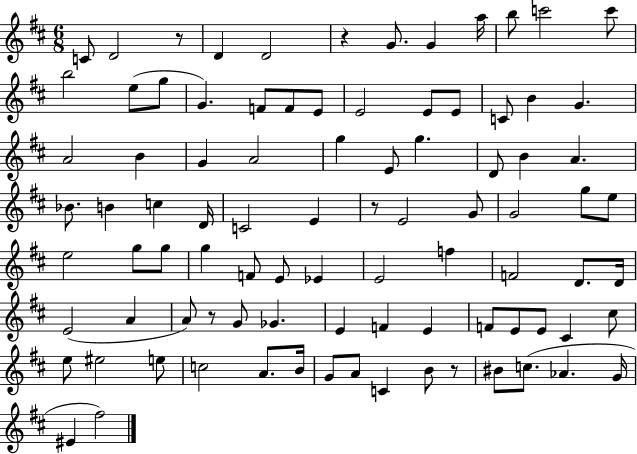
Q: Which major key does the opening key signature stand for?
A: D major